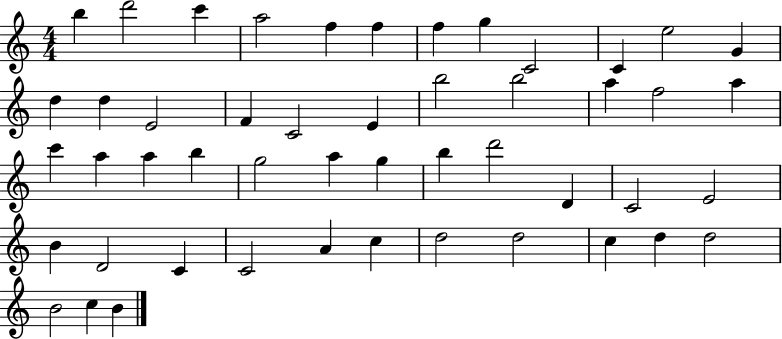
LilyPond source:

{
  \clef treble
  \numericTimeSignature
  \time 4/4
  \key c \major
  b''4 d'''2 c'''4 | a''2 f''4 f''4 | f''4 g''4 c'2 | c'4 e''2 g'4 | \break d''4 d''4 e'2 | f'4 c'2 e'4 | b''2 b''2 | a''4 f''2 a''4 | \break c'''4 a''4 a''4 b''4 | g''2 a''4 g''4 | b''4 d'''2 d'4 | c'2 e'2 | \break b'4 d'2 c'4 | c'2 a'4 c''4 | d''2 d''2 | c''4 d''4 d''2 | \break b'2 c''4 b'4 | \bar "|."
}